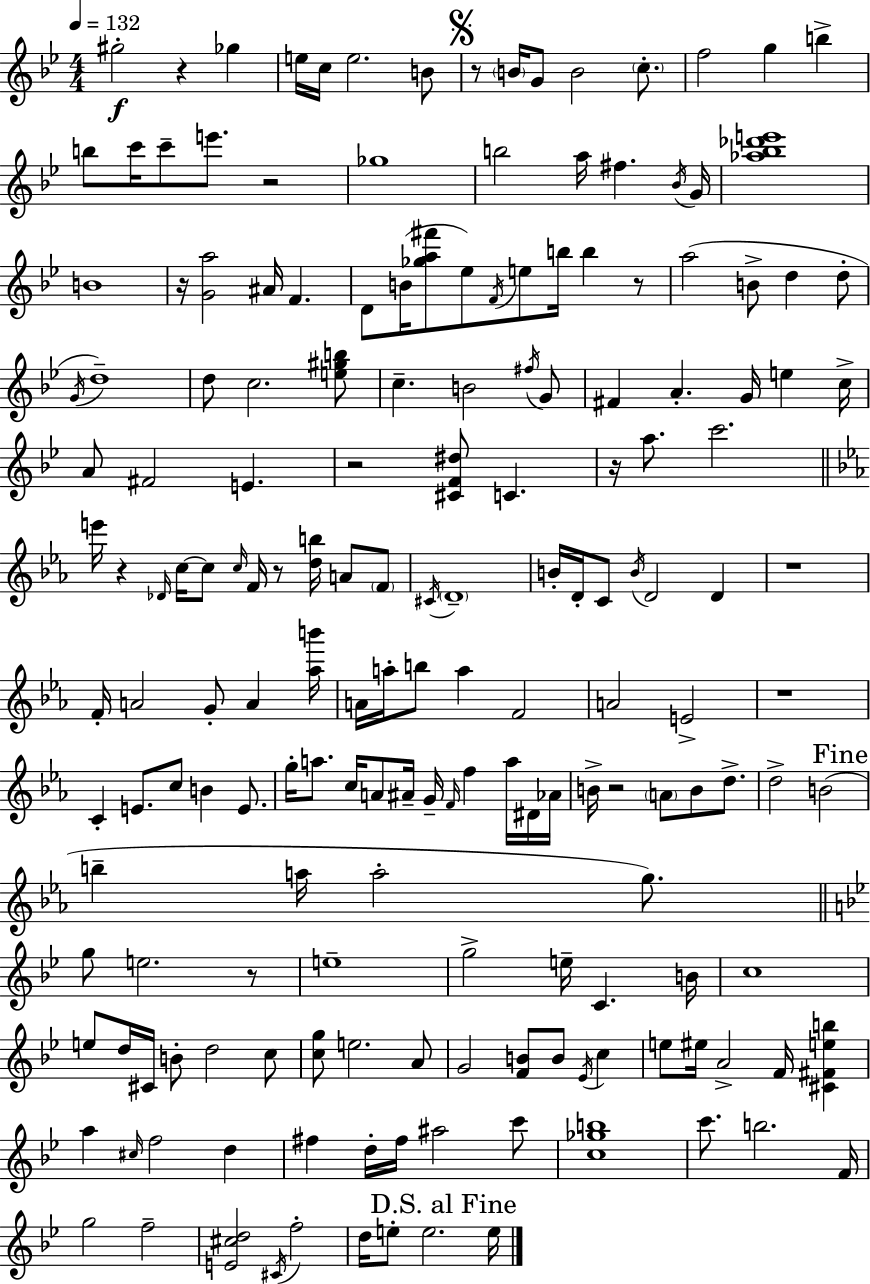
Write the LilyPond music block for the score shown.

{
  \clef treble
  \numericTimeSignature
  \time 4/4
  \key bes \major
  \tempo 4 = 132
  gis''2-.\f r4 ges''4 | e''16 c''16 e''2. b'8 | \mark \markup { \musicglyph "scripts.segno" } r8 \parenthesize b'16 g'8 b'2 \parenthesize c''8.-. | f''2 g''4 b''4-> | \break b''8 c'''16 c'''8-- e'''8. r2 | ges''1 | b''2 a''16 fis''4. \acciaccatura { bes'16 } g'16 | <aes'' bes'' des''' e'''>1 | \break b'1 | r16 <g' a''>2 ais'16 f'4. | d'8 b'16( <ges'' a'' fis'''>8 ees''8) \acciaccatura { f'16 } e''8 b''16 b''4 r8 | a''2( b'8-> d''4 d''8-. | \break \acciaccatura { g'16 } d''1--) | d''8 c''2. <e'' gis'' b''>8 | c''4.-- b'2 \acciaccatura { fis''16 } g'8 | fis'4 a'4.-. g'16 e''4 c''16-> | \break a'8 fis'2 e'4. | r2 <cis' f' dis''>8 c'4. | r16 a''8. c'''2. | \bar "||" \break \key ees \major e'''16 r4 \grace { des'16 } c''16~ c''8 \grace { c''16 } f'16 r8 <d'' b''>16 a'8 \parenthesize f'8 | \acciaccatura { cis'16 } \parenthesize d'1-- | b'16-. d'16-. c'8 \acciaccatura { b'16 } d'2 d'4 | r1 | \break f'16-. a'2 g'8-. a'4 <aes'' b'''>16 | a'16 a''16-. b''8 a''4 f'2 | a'2 e'2-> | r1 | \break c'4-. e'8. c''8 b'4 e'8. | g''16-. a''8. c''16 a'8 ais'16-- g'16-- \grace { f'16 } f''4 a''16 dis'16 aes'16 | b'16-> r2 \parenthesize a'8 b'8 d''8.-> | d''2-> b'2( | \break \once \override Score.RehearsalMark.break-visibility = #begin-of-line-invisible \once \override Score.RehearsalMark.self-alignment-X = #RIGHT \mark "Fine" b''4-- a''16 a''2-. g''8.) | \bar "||" \break \key bes \major g''8 e''2. r8 | e''1-- | g''2-> e''16-- c'4. b'16 | c''1 | \break e''8 d''16 cis'16 b'8-. d''2 c''8 | <c'' g''>8 e''2. a'8 | g'2 <f' b'>8 b'8 \acciaccatura { ees'16 } c''4 | e''8 eis''16 a'2-> f'16 <cis' fis' e'' b''>4 | \break a''4 \grace { cis''16 } f''2 d''4 | fis''4 d''16-. fis''16 ais''2 c'''8 | <c'' ges'' b''>1 | c'''8. b''2. f'16 | \break g''2 f''2-- | <e' cis'' d''>2 \acciaccatura { cis'16 } f''2-. | d''16 e''8-. e''2. e''16 | \once \override Score.RehearsalMark.break-visibility = #begin-of-line-invisible \once \override Score.RehearsalMark.self-alignment-X = #RIGHT \mark "D.S. al Fine" \bar "|."
}